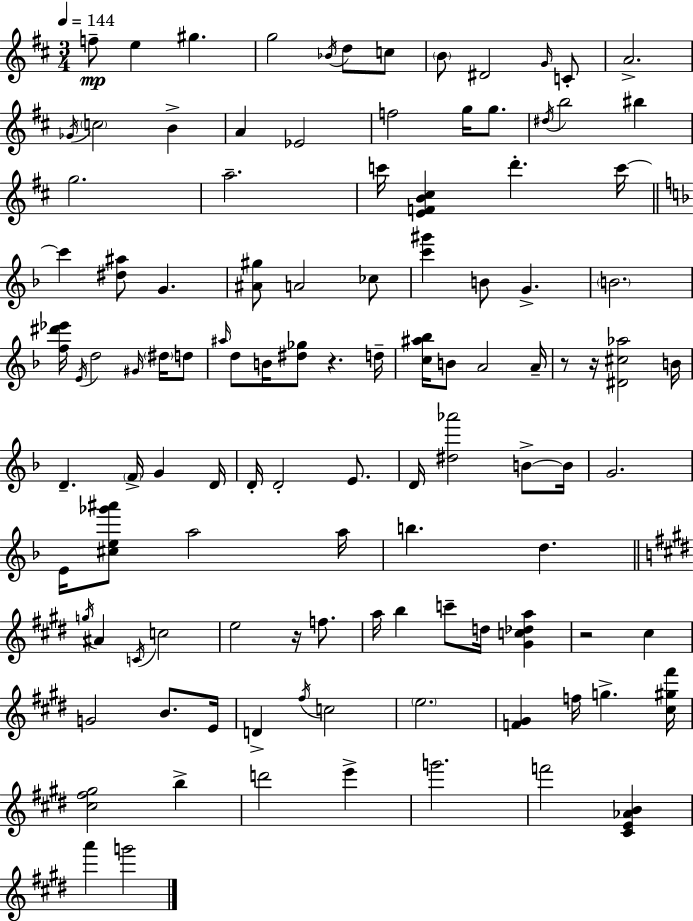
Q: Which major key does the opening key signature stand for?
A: D major